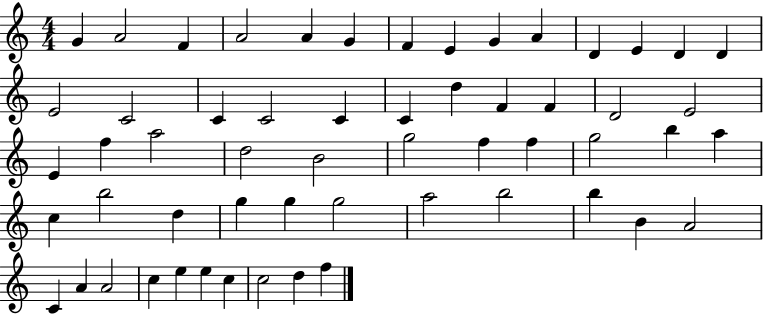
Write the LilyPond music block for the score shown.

{
  \clef treble
  \numericTimeSignature
  \time 4/4
  \key c \major
  g'4 a'2 f'4 | a'2 a'4 g'4 | f'4 e'4 g'4 a'4 | d'4 e'4 d'4 d'4 | \break e'2 c'2 | c'4 c'2 c'4 | c'4 d''4 f'4 f'4 | d'2 e'2 | \break e'4 f''4 a''2 | d''2 b'2 | g''2 f''4 f''4 | g''2 b''4 a''4 | \break c''4 b''2 d''4 | g''4 g''4 g''2 | a''2 b''2 | b''4 b'4 a'2 | \break c'4 a'4 a'2 | c''4 e''4 e''4 c''4 | c''2 d''4 f''4 | \bar "|."
}